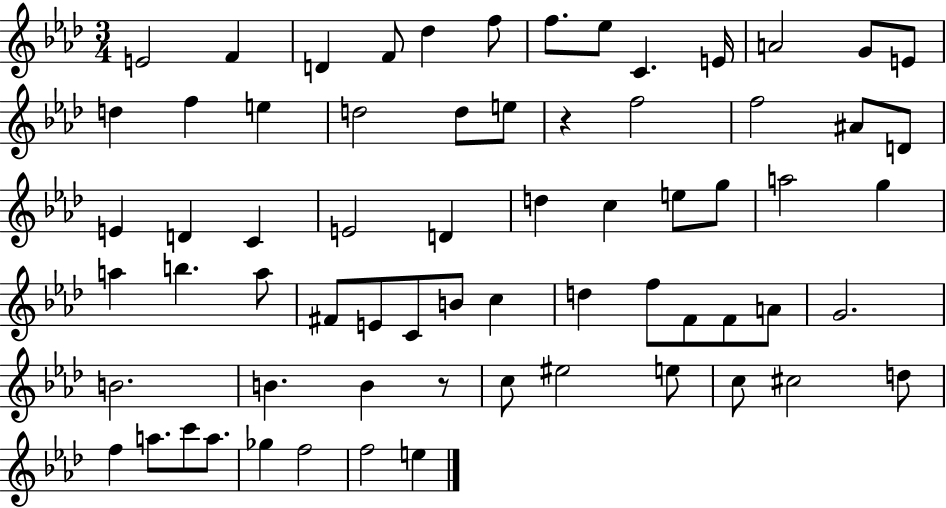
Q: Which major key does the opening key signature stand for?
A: Ab major